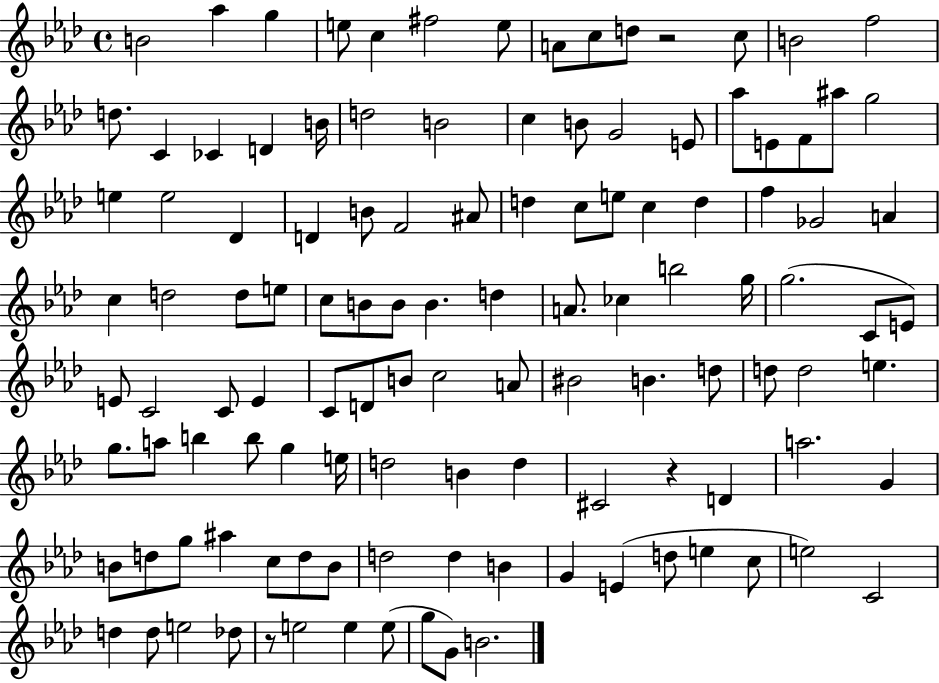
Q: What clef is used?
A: treble